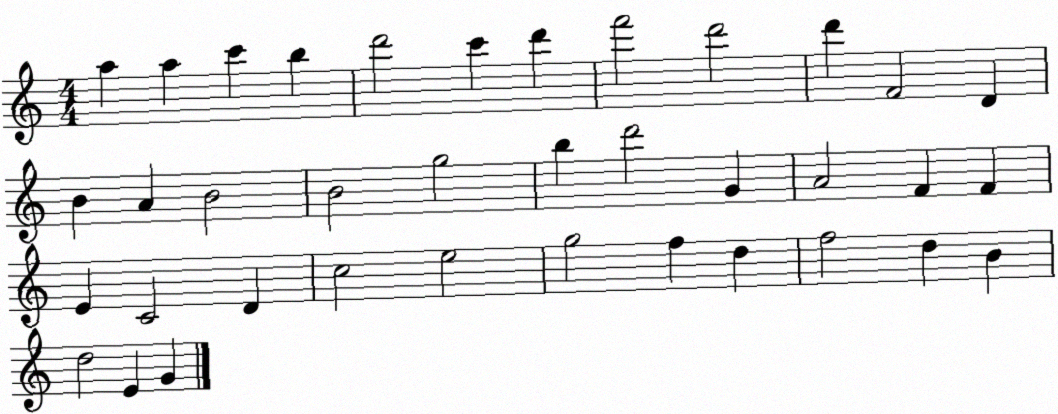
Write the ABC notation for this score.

X:1
T:
M:4/4
L:1/8
K:C
a2 a2 c'2 b2 | d'4 c'2 d'2 | f'4 d'4 | d'2 F4 D2 |
B2 A2 B4 | B4 g4 | b2 d'4 G2 | A4 F2 F2 |
E2 C4 D2 | c4 e4 | g4 f2 d2 | f4 d2 B2 |
d4 E2 G2 |]